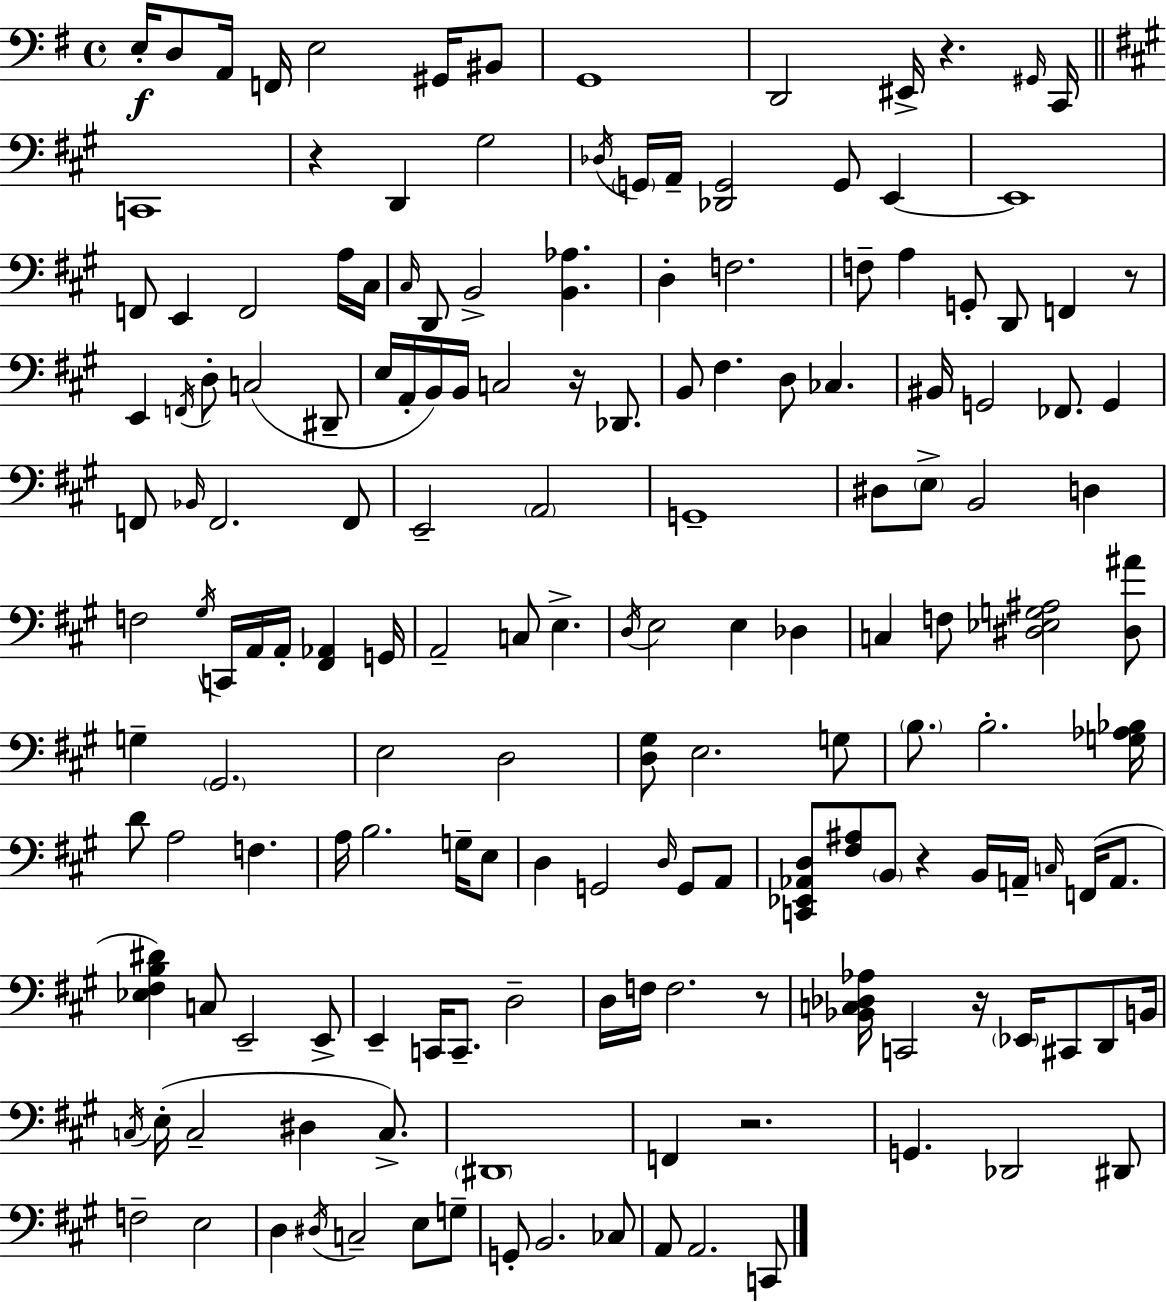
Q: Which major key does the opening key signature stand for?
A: G major